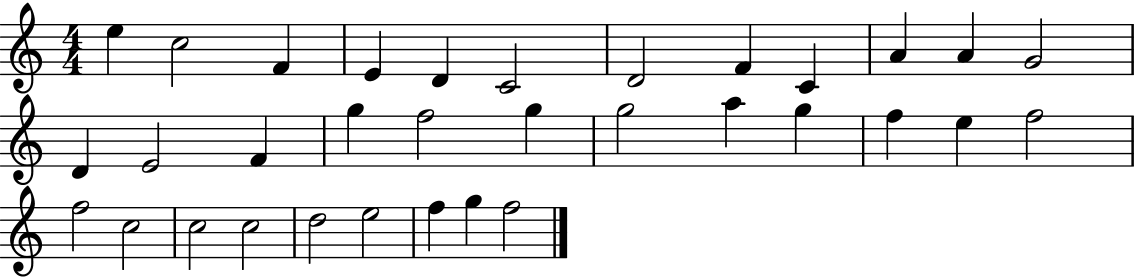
X:1
T:
M:4/4
L:1/8
K:C
e2 c4 F2 | E2 D2 C4 | D4 F2 C2 | A2 A2 G4 |
D2 E4 F2 | g2 f4 g2 | g4 a2 g2 | f2 e2 f4 |
f4 c4 | c4 c4 | d4 e4 | f2 g2 f4 |]